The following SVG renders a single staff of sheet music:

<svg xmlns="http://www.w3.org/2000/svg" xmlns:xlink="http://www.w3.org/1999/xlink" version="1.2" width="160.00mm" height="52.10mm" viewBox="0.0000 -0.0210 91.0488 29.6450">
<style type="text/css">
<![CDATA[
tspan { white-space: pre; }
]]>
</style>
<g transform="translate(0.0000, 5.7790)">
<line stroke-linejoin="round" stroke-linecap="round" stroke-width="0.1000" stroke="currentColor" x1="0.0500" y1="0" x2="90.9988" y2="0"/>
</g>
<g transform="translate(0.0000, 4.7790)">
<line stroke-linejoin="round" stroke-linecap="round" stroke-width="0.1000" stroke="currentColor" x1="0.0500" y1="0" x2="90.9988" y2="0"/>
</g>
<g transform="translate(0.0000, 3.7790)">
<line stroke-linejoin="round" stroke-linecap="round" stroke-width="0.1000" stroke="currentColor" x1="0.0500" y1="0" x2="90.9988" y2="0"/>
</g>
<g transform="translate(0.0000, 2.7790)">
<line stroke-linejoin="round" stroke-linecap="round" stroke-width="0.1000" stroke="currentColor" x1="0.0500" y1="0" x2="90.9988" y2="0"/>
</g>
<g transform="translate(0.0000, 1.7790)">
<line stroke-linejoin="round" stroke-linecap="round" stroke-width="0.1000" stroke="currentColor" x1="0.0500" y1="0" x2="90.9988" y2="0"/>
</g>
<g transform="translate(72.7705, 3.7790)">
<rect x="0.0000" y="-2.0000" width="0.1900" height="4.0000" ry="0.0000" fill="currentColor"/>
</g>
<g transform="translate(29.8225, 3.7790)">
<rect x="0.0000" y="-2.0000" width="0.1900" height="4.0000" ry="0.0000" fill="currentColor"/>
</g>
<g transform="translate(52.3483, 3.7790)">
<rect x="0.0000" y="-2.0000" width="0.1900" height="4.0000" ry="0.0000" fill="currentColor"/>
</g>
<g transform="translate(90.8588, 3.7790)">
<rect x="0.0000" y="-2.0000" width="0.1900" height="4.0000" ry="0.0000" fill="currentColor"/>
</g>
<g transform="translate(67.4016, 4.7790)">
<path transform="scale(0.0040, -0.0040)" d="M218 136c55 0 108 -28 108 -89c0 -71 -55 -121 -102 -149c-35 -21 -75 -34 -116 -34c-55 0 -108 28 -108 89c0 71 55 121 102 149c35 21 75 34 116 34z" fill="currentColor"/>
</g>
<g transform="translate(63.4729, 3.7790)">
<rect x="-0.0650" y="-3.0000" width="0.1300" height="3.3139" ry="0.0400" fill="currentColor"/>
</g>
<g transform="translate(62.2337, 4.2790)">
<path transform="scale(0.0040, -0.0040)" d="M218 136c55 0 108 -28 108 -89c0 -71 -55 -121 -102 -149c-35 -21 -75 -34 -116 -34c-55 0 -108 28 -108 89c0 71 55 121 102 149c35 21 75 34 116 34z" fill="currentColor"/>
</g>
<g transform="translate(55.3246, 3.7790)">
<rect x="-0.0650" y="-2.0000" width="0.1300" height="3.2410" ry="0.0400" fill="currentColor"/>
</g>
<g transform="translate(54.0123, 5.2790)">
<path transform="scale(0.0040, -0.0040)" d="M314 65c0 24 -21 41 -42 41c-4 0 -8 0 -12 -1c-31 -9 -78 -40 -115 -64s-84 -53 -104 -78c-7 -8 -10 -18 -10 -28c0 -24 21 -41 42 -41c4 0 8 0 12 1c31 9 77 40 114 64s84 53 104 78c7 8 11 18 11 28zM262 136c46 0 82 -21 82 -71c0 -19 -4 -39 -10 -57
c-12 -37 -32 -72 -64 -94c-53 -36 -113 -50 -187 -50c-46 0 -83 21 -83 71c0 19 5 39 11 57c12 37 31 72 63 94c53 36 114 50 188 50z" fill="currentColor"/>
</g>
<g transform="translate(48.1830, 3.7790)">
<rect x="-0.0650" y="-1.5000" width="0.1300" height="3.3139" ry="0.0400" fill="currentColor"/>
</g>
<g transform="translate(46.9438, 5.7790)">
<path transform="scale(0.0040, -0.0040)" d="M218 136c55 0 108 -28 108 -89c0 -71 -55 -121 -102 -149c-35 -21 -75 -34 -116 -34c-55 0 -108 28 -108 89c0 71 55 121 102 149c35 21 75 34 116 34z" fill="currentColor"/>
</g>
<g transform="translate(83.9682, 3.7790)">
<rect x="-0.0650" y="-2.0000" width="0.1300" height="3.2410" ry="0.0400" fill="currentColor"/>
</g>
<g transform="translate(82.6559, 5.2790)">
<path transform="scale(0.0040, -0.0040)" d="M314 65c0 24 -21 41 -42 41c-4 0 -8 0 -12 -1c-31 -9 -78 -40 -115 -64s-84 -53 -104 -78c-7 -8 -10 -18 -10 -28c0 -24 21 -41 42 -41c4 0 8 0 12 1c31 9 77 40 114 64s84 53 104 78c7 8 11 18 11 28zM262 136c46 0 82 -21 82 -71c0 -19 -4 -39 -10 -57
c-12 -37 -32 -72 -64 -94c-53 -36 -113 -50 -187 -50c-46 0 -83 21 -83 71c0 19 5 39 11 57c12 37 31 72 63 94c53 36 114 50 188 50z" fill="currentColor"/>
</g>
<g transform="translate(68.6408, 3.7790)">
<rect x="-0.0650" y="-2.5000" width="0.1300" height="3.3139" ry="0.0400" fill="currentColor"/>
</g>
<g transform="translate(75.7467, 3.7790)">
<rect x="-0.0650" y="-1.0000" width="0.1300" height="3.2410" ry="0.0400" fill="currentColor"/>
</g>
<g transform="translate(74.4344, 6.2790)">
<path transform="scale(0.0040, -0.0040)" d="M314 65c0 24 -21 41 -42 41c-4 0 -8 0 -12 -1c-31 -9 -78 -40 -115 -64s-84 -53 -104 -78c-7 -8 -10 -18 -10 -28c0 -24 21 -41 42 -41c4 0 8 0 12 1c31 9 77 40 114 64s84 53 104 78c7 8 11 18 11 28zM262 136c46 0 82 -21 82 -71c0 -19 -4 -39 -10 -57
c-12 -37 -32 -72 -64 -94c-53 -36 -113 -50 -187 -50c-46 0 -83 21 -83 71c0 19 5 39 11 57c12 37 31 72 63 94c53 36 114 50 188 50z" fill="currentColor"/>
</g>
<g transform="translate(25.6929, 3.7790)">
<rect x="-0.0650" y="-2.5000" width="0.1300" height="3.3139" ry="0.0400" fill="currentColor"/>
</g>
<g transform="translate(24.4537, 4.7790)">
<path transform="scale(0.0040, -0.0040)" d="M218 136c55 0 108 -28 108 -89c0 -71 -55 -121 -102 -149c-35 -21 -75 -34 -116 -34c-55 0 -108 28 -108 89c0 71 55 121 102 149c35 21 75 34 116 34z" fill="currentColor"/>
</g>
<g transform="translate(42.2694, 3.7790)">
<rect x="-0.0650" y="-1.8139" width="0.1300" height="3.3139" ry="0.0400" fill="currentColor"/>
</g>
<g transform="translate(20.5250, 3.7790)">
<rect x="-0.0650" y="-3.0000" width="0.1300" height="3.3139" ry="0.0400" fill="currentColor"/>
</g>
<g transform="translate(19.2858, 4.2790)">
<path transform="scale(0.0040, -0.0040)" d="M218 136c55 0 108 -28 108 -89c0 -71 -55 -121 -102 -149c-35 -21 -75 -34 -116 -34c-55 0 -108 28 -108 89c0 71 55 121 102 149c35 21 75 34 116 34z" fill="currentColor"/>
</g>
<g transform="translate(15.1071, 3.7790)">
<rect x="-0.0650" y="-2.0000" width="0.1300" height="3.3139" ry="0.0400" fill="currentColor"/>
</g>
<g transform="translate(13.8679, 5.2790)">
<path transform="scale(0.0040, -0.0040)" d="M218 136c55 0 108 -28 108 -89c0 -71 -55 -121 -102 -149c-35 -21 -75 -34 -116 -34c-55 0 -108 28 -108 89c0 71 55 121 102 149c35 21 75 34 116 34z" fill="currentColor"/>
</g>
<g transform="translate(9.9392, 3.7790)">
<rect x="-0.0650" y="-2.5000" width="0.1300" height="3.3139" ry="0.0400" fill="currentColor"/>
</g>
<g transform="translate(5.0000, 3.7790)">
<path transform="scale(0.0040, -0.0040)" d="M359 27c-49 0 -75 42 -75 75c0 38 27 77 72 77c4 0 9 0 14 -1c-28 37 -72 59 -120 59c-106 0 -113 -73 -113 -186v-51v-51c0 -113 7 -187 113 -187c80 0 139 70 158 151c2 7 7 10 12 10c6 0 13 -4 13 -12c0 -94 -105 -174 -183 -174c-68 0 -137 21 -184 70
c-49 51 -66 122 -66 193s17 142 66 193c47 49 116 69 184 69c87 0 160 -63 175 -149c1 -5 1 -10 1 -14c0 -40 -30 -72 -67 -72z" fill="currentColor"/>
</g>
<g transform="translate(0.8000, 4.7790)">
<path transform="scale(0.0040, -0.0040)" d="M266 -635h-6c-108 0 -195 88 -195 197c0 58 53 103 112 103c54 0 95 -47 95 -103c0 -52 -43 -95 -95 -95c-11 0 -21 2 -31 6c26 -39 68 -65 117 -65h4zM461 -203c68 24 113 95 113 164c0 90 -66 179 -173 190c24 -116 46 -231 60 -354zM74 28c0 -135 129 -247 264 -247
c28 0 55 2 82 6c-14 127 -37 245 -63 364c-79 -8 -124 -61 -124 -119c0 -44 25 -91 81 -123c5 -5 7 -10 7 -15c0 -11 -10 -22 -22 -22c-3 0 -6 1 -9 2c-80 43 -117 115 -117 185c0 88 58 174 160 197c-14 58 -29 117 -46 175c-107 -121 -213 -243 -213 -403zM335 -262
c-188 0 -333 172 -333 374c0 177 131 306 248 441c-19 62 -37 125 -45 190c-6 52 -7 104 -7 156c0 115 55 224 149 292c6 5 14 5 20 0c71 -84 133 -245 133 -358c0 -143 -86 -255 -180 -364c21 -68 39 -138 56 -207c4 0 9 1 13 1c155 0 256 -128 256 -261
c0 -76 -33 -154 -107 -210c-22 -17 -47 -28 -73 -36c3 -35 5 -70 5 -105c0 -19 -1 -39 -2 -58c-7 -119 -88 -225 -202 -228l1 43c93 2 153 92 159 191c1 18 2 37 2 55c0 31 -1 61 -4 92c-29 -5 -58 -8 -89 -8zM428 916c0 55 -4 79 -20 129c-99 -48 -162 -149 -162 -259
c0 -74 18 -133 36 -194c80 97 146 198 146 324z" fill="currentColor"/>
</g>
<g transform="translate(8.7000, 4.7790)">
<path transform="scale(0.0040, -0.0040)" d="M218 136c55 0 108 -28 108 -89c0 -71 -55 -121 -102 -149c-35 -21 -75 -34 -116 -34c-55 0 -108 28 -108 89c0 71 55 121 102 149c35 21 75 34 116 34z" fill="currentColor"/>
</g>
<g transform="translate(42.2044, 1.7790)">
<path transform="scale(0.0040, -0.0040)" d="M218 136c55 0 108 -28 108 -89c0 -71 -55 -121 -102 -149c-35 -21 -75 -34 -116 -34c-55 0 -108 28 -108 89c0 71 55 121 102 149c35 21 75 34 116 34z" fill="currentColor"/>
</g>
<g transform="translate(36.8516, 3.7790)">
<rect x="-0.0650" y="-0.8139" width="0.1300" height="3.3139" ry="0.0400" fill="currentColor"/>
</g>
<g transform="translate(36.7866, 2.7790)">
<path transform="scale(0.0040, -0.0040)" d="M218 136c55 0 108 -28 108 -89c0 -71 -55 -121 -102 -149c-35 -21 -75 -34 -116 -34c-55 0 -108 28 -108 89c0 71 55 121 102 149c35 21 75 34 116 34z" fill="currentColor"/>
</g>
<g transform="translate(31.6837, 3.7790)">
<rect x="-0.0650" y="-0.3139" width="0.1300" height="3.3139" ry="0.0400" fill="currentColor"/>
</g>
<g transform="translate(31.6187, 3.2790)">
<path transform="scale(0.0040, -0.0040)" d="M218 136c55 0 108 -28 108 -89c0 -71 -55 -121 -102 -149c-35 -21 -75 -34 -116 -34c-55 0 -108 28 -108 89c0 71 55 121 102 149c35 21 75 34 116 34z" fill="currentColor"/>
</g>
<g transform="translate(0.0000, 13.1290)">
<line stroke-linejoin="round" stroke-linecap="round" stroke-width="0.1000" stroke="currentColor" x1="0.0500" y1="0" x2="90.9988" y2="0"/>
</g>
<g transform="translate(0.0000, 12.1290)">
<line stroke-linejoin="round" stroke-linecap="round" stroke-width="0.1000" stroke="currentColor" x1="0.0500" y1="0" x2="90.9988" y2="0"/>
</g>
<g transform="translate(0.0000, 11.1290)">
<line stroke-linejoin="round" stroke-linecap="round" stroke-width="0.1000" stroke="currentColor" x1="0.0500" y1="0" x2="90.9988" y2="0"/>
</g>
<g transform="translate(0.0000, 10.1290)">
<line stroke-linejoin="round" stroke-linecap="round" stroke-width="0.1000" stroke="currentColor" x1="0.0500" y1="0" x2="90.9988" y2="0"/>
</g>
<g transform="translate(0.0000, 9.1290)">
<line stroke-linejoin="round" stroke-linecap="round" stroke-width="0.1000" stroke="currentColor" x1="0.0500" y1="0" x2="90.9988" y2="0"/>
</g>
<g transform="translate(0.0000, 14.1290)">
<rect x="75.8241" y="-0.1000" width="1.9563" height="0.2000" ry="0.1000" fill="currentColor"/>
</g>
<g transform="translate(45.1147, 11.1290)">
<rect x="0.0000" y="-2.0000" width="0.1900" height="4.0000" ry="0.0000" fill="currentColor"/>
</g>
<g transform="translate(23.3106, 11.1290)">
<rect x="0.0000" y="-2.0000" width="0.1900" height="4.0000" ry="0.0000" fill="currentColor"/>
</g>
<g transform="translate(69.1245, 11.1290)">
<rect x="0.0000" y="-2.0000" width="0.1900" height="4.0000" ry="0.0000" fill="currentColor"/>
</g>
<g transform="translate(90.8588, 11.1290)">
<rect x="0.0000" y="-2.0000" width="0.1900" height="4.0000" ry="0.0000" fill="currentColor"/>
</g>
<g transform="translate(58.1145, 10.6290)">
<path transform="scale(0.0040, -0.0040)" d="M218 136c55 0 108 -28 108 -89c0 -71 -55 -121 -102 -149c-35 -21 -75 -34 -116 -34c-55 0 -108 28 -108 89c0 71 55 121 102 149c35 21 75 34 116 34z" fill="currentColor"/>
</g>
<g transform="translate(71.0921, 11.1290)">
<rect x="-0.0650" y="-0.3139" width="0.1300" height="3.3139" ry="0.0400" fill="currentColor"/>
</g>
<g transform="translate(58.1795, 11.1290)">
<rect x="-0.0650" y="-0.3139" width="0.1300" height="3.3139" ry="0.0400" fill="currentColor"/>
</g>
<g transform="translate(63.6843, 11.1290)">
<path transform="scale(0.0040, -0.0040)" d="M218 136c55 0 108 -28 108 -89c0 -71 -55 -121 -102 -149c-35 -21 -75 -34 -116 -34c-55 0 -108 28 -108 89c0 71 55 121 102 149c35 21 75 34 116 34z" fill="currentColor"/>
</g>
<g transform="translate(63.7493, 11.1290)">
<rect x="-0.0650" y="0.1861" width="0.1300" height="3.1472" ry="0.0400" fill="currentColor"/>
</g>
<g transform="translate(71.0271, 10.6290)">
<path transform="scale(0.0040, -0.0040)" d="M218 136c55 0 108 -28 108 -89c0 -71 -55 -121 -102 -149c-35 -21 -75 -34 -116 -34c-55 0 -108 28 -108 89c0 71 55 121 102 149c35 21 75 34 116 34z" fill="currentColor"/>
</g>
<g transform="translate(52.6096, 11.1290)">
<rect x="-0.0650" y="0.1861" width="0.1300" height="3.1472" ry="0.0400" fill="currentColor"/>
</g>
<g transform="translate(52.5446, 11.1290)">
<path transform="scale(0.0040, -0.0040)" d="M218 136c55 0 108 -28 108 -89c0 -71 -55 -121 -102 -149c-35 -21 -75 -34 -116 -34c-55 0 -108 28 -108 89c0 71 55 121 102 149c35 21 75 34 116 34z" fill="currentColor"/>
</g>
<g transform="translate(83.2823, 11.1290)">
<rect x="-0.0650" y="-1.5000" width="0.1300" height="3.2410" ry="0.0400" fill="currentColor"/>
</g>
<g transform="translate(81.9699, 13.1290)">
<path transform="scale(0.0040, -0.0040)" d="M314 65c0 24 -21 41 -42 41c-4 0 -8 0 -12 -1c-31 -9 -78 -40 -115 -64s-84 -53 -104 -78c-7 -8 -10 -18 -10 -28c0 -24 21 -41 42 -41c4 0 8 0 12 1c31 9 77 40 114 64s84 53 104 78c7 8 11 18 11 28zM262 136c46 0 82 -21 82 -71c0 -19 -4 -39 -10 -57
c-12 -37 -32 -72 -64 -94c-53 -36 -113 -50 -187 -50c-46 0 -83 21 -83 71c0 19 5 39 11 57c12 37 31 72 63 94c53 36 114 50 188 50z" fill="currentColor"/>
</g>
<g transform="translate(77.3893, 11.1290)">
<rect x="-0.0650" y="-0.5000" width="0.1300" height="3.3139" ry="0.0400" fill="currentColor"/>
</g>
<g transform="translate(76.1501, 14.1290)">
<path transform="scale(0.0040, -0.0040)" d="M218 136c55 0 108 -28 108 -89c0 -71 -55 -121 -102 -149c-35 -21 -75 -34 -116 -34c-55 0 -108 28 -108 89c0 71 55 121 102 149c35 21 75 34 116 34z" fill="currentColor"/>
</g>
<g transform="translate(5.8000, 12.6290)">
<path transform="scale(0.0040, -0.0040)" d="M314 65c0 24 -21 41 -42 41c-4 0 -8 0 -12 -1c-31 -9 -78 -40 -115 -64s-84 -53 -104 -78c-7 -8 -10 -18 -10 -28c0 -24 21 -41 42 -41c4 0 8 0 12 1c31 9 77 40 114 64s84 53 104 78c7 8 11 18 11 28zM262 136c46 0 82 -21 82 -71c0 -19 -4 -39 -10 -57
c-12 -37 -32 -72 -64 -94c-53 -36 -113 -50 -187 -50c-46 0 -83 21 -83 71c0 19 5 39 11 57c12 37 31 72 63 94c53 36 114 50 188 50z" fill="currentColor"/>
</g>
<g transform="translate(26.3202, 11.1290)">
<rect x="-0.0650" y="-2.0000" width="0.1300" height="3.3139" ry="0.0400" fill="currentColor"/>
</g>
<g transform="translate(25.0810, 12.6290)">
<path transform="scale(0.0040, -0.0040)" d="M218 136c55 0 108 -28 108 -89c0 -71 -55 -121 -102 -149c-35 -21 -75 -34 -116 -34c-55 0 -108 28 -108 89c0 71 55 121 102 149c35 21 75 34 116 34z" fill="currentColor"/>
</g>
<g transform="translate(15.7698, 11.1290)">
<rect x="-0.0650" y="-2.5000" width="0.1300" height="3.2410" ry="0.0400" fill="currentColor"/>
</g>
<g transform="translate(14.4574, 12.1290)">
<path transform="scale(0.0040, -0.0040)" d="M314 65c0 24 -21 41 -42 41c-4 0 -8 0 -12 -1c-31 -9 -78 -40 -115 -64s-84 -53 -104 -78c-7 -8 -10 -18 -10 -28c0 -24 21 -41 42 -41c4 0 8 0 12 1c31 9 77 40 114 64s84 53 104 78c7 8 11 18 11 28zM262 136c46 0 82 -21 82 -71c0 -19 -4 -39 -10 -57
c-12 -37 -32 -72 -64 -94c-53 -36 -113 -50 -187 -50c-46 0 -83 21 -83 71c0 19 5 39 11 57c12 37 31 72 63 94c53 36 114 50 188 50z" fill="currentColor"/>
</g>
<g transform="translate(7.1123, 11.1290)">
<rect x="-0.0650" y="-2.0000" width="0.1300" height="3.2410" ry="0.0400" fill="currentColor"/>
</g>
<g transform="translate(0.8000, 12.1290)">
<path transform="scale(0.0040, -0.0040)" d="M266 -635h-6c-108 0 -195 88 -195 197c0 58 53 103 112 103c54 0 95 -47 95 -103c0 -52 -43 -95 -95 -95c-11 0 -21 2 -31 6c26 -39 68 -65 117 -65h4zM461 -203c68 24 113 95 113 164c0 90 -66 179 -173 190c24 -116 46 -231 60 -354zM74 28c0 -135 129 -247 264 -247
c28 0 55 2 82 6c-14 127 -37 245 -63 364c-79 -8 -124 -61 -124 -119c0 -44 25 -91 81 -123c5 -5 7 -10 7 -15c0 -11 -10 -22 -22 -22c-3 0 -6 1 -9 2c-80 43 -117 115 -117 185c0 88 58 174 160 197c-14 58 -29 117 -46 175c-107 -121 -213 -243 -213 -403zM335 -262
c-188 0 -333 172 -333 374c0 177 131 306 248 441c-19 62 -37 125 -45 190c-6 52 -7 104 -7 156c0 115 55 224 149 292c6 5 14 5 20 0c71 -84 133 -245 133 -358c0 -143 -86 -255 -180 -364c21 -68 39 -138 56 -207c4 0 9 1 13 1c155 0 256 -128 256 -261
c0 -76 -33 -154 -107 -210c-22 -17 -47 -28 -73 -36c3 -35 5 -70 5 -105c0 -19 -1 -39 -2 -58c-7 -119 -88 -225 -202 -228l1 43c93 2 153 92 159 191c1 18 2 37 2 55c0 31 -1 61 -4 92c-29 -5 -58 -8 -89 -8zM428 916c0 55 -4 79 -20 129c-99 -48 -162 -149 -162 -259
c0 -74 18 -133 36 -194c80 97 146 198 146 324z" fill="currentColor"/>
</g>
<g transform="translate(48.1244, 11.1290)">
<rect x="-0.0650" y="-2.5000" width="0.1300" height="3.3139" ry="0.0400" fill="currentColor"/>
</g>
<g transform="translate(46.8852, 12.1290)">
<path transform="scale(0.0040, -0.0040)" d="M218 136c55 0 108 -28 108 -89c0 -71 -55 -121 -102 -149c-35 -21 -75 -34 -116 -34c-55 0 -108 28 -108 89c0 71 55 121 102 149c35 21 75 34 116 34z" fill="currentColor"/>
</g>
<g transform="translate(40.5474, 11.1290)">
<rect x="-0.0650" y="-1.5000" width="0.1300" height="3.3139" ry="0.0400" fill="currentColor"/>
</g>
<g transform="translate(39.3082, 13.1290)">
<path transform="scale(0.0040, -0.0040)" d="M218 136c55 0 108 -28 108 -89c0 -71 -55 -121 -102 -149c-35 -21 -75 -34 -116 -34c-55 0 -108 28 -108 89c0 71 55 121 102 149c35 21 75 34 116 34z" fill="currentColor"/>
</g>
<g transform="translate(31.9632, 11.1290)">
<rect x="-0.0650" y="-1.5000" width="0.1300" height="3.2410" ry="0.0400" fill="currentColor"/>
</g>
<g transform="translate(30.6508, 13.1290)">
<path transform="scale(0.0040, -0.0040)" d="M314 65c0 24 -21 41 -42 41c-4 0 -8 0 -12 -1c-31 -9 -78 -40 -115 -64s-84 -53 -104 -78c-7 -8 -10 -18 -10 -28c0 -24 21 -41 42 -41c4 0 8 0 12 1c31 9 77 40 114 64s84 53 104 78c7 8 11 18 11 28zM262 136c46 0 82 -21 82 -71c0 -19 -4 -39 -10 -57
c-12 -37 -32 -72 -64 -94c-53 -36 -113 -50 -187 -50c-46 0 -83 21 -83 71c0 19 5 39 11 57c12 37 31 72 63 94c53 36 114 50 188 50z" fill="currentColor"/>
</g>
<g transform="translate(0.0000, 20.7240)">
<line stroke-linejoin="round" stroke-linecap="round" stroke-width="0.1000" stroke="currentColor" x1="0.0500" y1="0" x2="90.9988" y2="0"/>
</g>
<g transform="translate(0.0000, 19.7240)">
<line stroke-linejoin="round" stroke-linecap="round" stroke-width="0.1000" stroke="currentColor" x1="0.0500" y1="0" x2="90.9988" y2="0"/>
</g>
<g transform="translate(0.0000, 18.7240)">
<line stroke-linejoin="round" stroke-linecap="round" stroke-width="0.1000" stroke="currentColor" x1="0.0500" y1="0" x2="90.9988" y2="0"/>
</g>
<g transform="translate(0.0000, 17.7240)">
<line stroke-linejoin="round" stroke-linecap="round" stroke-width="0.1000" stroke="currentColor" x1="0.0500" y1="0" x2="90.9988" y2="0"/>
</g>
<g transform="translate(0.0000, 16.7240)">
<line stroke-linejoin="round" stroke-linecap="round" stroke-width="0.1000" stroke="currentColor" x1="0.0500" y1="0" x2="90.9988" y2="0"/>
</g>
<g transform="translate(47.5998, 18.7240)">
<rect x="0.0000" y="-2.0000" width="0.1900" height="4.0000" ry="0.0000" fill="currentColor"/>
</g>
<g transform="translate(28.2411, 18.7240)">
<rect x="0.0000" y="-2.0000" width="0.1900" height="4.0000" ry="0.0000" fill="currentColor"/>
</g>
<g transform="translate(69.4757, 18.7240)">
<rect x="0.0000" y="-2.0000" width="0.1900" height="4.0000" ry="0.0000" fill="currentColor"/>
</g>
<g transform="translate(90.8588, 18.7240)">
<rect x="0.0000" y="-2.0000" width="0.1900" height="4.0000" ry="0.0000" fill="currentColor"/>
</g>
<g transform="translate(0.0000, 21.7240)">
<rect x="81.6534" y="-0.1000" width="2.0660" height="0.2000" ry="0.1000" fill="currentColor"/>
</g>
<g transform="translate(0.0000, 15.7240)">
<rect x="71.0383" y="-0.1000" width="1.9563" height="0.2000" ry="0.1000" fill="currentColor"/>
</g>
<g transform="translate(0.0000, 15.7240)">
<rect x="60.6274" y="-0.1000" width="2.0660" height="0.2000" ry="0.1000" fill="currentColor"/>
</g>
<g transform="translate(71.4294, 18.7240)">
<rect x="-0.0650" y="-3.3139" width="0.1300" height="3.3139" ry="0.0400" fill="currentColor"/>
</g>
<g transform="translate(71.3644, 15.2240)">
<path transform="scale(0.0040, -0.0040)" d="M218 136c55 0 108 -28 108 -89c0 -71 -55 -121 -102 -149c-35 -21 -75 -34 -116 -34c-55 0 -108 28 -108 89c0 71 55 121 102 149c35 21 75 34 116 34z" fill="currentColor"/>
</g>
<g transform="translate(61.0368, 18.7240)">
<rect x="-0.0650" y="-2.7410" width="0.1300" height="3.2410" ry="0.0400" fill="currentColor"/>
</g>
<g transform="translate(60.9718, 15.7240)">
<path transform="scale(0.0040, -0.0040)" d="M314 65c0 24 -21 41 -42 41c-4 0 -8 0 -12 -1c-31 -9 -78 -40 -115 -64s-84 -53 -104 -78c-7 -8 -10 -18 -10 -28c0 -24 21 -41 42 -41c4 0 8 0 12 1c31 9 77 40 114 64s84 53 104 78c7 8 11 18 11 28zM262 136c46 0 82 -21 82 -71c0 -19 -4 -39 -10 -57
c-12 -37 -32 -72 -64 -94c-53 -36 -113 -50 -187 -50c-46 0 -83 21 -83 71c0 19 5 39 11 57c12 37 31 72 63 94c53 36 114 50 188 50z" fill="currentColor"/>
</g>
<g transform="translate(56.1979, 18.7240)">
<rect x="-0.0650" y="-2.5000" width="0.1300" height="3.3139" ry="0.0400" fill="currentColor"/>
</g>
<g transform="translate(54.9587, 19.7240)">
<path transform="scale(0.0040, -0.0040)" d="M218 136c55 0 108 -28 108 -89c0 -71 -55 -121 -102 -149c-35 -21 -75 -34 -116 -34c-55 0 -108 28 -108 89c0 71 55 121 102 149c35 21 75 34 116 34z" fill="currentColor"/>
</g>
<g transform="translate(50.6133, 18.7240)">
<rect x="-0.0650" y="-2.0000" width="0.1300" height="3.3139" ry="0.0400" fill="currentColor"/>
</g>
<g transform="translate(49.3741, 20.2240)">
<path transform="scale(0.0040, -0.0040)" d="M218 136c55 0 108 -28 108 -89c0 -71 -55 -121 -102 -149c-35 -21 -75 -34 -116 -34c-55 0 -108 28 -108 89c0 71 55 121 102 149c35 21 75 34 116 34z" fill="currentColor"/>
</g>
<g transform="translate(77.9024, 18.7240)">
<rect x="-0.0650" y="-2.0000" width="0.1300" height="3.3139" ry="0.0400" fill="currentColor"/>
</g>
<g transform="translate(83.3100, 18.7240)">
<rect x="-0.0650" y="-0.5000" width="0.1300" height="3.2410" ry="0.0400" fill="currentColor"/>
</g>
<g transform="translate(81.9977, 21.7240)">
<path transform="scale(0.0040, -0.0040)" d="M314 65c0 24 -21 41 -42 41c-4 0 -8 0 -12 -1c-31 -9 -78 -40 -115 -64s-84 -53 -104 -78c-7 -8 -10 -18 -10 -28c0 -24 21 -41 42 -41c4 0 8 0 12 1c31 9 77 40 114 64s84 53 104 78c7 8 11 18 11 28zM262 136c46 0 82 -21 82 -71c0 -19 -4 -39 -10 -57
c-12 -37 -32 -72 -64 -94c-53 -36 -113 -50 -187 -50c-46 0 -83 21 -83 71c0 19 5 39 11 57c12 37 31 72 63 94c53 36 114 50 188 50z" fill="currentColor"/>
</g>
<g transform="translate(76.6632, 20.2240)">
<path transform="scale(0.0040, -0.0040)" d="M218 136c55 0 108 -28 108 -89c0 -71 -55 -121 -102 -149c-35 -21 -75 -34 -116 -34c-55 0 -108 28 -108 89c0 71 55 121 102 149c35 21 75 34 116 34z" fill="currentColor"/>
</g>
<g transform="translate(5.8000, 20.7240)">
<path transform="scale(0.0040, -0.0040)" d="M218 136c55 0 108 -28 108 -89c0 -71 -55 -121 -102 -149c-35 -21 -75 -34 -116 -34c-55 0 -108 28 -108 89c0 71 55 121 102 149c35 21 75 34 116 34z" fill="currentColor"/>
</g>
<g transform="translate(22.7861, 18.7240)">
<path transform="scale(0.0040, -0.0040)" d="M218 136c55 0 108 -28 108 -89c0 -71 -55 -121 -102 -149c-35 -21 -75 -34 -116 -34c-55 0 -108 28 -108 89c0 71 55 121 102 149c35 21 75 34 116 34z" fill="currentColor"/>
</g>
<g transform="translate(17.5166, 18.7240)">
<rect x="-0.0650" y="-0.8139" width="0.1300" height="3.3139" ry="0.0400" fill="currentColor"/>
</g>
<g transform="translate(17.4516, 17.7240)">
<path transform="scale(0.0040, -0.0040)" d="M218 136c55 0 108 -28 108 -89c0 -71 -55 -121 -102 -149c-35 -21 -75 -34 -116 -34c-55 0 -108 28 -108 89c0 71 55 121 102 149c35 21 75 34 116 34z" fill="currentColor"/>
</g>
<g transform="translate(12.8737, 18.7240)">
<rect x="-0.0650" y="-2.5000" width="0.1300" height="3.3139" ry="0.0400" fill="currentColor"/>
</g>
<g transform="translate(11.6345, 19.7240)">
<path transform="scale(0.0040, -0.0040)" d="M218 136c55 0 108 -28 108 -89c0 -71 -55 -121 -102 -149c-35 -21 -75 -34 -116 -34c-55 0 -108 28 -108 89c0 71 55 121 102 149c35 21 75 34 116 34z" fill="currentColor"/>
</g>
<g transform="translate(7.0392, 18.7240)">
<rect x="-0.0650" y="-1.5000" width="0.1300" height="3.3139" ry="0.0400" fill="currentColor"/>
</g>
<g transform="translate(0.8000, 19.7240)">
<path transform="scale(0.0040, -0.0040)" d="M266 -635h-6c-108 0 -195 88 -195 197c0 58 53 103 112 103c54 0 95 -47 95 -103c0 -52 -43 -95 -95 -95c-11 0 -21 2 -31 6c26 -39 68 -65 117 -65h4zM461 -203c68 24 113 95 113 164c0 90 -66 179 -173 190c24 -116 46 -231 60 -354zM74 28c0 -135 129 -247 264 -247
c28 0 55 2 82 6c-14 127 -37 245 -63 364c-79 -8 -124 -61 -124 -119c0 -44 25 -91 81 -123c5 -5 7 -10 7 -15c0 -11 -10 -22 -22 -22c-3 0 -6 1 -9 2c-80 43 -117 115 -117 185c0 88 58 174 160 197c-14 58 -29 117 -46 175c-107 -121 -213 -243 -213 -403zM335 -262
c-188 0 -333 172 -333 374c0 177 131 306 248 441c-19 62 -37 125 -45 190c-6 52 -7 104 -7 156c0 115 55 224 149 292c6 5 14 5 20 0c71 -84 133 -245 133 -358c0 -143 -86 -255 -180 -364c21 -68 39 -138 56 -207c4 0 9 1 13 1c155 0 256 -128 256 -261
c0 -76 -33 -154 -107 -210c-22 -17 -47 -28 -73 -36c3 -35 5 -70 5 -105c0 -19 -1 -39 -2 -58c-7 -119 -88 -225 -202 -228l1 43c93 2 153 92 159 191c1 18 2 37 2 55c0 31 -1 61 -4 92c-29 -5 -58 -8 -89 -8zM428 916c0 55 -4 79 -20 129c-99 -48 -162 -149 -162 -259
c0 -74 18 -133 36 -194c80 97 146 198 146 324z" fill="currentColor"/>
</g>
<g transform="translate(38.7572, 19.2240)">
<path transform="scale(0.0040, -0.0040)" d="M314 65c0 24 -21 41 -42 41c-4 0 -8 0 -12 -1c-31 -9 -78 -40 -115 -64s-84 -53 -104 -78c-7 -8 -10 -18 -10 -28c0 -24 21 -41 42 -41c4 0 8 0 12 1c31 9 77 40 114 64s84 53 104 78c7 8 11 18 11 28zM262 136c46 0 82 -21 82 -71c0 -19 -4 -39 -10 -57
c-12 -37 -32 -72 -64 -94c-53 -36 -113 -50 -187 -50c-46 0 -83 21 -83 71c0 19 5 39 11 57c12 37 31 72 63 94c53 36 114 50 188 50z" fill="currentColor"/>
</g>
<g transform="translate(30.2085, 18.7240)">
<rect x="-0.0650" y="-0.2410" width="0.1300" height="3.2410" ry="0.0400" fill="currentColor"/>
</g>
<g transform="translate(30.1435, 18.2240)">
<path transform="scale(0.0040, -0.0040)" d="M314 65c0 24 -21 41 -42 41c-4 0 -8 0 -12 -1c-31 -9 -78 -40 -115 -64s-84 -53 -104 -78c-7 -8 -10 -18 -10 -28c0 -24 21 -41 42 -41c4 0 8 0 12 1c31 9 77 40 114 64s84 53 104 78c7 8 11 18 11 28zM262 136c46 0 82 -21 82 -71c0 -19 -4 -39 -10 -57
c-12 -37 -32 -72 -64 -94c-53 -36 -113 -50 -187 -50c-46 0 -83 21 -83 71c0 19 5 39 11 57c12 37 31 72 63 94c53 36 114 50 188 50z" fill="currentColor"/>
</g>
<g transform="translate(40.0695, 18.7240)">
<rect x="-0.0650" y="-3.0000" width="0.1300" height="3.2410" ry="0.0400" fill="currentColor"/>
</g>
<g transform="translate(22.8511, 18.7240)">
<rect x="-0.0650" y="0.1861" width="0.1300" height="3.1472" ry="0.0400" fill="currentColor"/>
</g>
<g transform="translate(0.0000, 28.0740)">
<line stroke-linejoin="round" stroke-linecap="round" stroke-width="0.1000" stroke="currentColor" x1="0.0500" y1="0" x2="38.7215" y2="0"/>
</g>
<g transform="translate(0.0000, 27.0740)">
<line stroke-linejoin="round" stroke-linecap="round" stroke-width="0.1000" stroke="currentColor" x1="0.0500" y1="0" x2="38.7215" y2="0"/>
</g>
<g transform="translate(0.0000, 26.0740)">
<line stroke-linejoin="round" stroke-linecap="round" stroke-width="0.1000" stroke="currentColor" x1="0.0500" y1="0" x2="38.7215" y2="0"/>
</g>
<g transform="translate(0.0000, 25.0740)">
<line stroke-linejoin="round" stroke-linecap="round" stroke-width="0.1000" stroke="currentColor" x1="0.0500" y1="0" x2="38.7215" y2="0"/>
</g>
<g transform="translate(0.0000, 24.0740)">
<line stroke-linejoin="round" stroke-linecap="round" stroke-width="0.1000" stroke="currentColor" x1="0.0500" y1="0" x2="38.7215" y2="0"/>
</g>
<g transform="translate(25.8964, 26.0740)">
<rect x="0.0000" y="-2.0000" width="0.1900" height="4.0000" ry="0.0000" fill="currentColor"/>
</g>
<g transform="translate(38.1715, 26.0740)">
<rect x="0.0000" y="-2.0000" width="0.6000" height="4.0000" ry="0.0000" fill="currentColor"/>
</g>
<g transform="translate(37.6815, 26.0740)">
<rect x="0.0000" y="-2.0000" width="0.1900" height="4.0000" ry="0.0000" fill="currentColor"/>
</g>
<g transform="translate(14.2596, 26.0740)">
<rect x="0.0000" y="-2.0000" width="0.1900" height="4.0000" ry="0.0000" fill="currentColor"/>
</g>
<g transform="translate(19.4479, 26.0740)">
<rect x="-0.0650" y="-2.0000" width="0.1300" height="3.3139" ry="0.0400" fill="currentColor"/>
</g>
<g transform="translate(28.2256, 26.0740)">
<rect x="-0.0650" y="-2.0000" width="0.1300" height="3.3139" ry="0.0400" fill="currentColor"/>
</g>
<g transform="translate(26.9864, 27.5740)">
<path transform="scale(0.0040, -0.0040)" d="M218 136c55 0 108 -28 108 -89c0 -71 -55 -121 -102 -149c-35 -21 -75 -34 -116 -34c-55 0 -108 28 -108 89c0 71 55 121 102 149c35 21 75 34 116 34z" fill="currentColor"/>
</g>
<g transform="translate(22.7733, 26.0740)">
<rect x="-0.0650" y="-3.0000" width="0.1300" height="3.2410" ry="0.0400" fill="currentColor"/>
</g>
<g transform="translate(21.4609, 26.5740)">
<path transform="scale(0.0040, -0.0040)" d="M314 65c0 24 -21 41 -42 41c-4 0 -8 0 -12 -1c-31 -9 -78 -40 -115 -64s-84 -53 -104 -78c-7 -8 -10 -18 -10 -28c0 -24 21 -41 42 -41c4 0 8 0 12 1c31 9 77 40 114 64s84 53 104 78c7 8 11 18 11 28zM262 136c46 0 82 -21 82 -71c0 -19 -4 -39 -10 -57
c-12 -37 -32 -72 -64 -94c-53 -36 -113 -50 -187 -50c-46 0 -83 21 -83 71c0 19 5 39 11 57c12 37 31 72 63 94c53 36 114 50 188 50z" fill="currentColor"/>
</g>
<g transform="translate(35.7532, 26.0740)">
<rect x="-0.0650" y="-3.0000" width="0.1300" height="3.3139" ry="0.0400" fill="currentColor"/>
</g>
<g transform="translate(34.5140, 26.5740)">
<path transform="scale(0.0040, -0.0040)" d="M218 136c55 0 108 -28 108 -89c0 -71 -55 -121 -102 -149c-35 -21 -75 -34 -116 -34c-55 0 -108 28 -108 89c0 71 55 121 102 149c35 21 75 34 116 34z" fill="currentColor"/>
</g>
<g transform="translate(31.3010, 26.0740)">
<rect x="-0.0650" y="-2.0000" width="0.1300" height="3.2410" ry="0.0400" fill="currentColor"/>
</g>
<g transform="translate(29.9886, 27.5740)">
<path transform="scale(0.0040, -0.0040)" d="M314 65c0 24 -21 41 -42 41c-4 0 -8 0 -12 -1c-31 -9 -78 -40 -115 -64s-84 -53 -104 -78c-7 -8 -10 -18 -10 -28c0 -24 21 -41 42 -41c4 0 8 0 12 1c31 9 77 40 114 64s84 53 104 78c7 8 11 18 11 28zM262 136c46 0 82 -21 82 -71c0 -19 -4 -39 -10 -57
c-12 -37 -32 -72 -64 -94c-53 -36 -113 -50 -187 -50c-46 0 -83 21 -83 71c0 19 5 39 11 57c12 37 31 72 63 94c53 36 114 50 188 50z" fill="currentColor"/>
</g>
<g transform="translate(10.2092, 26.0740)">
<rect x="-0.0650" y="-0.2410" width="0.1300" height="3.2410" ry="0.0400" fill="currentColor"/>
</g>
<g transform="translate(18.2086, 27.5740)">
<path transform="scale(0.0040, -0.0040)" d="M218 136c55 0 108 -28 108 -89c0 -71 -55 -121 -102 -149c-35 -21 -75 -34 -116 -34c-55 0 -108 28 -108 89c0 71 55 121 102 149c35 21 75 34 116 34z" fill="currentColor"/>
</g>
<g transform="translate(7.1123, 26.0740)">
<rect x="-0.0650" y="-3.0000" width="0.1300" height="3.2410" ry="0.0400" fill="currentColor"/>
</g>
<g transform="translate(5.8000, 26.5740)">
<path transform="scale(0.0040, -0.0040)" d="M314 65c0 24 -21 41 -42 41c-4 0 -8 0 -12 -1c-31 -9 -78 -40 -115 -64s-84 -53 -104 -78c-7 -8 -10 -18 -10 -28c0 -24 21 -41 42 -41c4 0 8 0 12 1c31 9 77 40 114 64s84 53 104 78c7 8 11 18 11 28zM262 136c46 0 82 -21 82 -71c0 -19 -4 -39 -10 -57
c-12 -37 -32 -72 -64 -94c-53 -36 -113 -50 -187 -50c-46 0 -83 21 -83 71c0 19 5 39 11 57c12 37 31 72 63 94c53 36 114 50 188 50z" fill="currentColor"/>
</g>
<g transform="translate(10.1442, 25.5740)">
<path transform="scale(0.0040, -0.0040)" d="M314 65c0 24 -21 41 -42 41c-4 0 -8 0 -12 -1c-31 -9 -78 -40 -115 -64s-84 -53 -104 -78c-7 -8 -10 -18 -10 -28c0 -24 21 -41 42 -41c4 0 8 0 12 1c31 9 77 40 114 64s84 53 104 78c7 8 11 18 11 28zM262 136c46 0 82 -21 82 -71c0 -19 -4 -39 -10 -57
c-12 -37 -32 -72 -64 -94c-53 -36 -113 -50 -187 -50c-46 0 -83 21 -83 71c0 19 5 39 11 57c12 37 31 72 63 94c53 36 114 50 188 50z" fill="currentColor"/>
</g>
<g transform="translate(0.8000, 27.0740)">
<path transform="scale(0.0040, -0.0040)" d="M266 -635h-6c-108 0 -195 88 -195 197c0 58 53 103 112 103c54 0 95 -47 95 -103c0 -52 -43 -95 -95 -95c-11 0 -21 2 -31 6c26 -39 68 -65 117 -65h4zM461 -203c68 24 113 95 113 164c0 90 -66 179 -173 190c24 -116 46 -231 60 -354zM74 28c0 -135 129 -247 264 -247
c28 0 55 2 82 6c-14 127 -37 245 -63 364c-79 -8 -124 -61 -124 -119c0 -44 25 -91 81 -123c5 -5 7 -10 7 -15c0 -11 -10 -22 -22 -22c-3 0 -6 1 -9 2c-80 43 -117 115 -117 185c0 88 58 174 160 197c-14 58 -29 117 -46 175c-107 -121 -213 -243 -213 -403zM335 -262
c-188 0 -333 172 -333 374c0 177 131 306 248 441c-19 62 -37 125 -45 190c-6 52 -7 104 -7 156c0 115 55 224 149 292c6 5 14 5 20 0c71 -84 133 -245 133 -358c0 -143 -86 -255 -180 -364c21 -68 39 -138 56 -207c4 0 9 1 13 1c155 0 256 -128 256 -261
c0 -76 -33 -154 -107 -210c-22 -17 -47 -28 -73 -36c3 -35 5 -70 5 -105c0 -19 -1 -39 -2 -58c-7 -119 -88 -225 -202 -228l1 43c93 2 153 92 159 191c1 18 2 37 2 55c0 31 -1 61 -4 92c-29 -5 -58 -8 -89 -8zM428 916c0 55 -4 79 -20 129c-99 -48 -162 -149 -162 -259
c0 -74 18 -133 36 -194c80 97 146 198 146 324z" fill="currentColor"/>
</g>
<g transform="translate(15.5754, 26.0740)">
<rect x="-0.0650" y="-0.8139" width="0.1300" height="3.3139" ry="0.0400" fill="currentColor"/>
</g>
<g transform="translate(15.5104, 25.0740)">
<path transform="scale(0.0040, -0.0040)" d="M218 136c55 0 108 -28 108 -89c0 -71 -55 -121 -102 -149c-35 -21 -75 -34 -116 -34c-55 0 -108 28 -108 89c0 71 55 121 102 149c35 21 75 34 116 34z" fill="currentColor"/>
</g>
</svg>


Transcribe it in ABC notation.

X:1
T:
M:C
L:1/8
K:C
G2 F2 A2 G2 | c2 d2 f2 E2 | F4 A2 G2 | D4 F4 |
F4 G4 | F2 E4 E2 | G2 B2 c2 B2 | c2 C2 E4 |
E2 G2 d2 B2 | c4 A4 | F2 G2 a4 | b2 F2 C4 |
A4 c4 | d2 F2 A4 | F2 F4 A2 |]